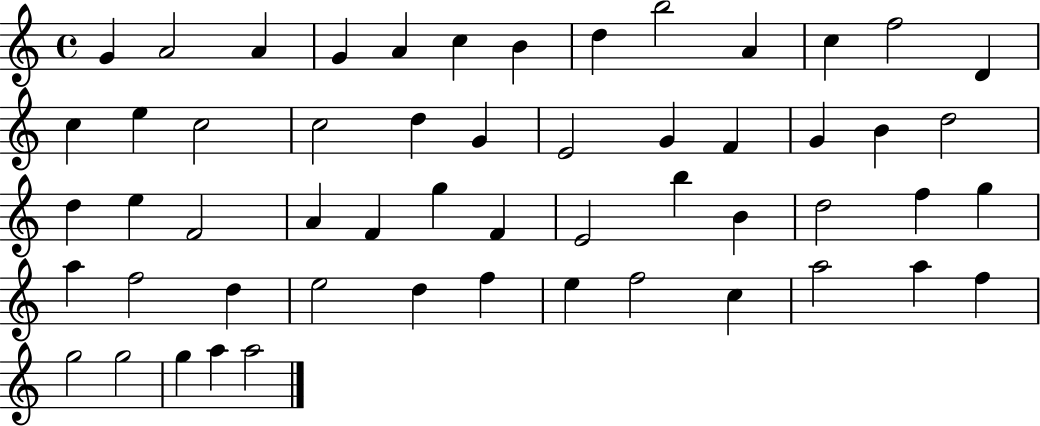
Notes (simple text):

G4/q A4/h A4/q G4/q A4/q C5/q B4/q D5/q B5/h A4/q C5/q F5/h D4/q C5/q E5/q C5/h C5/h D5/q G4/q E4/h G4/q F4/q G4/q B4/q D5/h D5/q E5/q F4/h A4/q F4/q G5/q F4/q E4/h B5/q B4/q D5/h F5/q G5/q A5/q F5/h D5/q E5/h D5/q F5/q E5/q F5/h C5/q A5/h A5/q F5/q G5/h G5/h G5/q A5/q A5/h